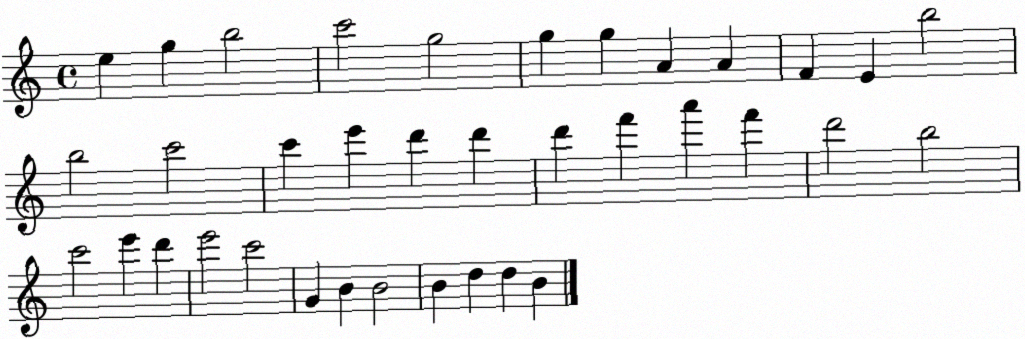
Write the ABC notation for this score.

X:1
T:
M:C
L:1/8
K:C
e2 g2 b4 | c'4 g4 | g2 g2 A2 A2 | F2 E2 b4 |
b4 c'4 | c'2 e'2 d'2 d'2 | d'2 f'2 a'2 f'2 | d'4 b4 |
c'4 e'2 d'2 | e'4 c'4 | G2 B2 B4 | B2 d2 d2 B2 |]